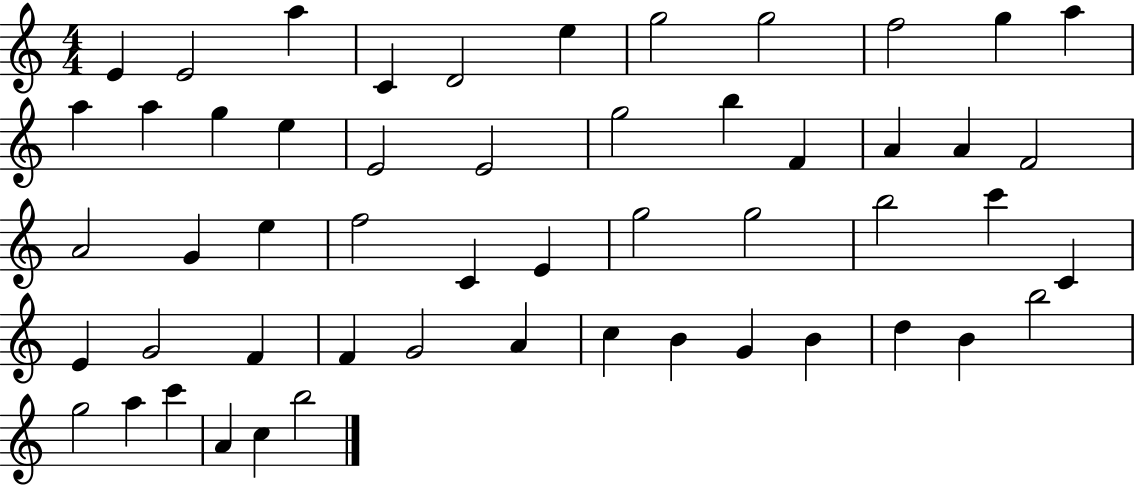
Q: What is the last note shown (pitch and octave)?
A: B5